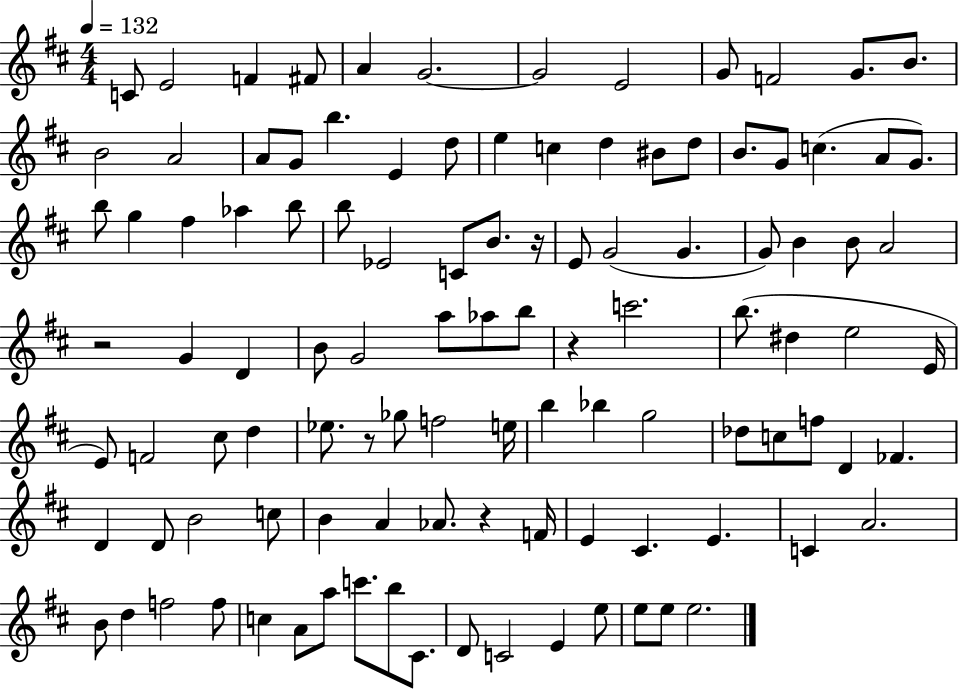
C4/e E4/h F4/q F#4/e A4/q G4/h. G4/h E4/h G4/e F4/h G4/e. B4/e. B4/h A4/h A4/e G4/e B5/q. E4/q D5/e E5/q C5/q D5/q B#4/e D5/e B4/e. G4/e C5/q. A4/e G4/e. B5/e G5/q F#5/q Ab5/q B5/e B5/e Eb4/h C4/e B4/e. R/s E4/e G4/h G4/q. G4/e B4/q B4/e A4/h R/h G4/q D4/q B4/e G4/h A5/e Ab5/e B5/e R/q C6/h. B5/e. D#5/q E5/h E4/s E4/e F4/h C#5/e D5/q Eb5/e. R/e Gb5/e F5/h E5/s B5/q Bb5/q G5/h Db5/e C5/e F5/e D4/q Fb4/q. D4/q D4/e B4/h C5/e B4/q A4/q Ab4/e. R/q F4/s E4/q C#4/q. E4/q. C4/q A4/h. B4/e D5/q F5/h F5/e C5/q A4/e A5/e C6/e. B5/e C#4/e. D4/e C4/h E4/q E5/e E5/e E5/e E5/h.